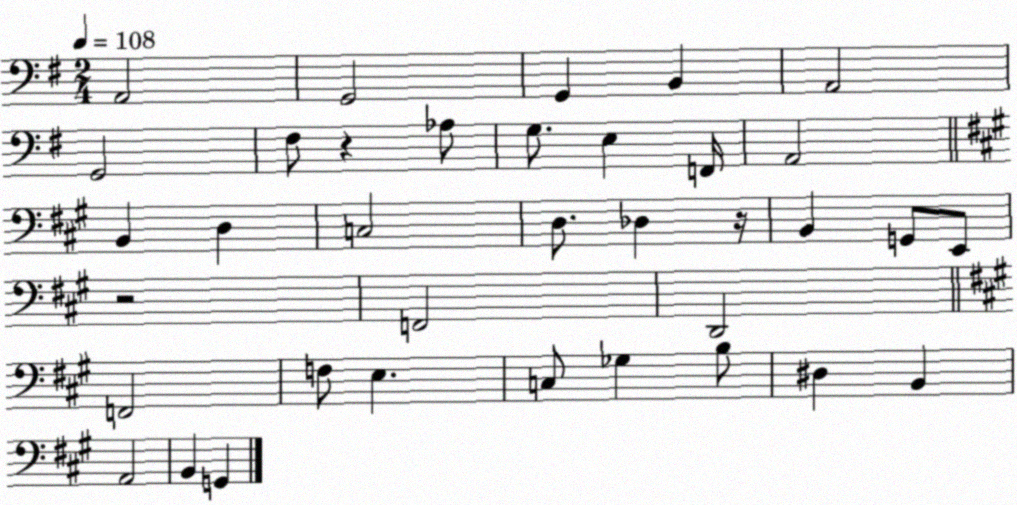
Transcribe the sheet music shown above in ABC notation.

X:1
T:
M:2/4
L:1/8
Q:1/4=108
K:G clef=bass
A,,4 | G,,4 | G,,2 B,,2 | A,,4 |
G,,4 | F, z2 _A, | G,3/2 E,2 =F,,/2 | A,,4 ||
K:A clef=bass
B,,2 D,2 | =C,4 | D,3/2 _D,2 z/2 | B,,2 =G,, E,, |
z4 | =F,,4 | D,,4 ||
K:A clef=bass
=F,,4 | =F, E,3 | =C, _G,2 B, | ^D,2 B,,2 |
A,,4 | B,,2 =G,,2 |]